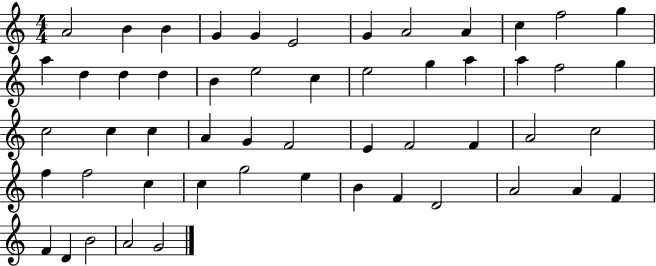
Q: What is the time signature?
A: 4/4